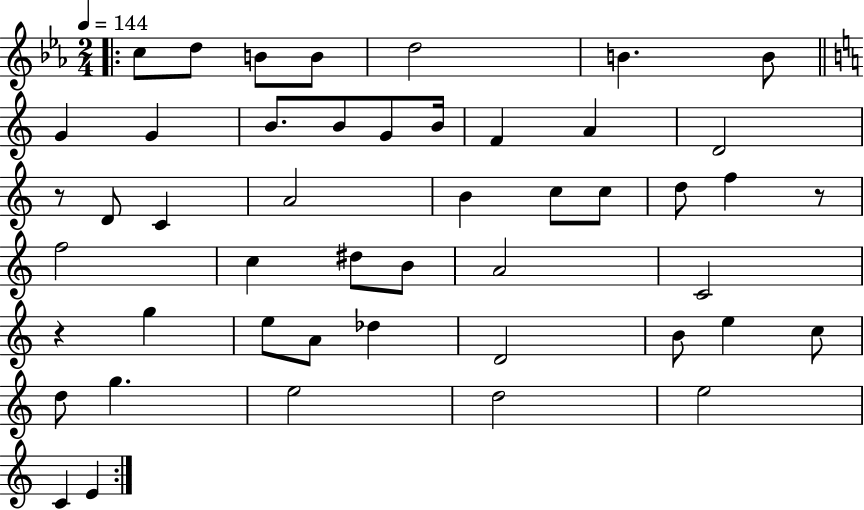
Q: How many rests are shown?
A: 3